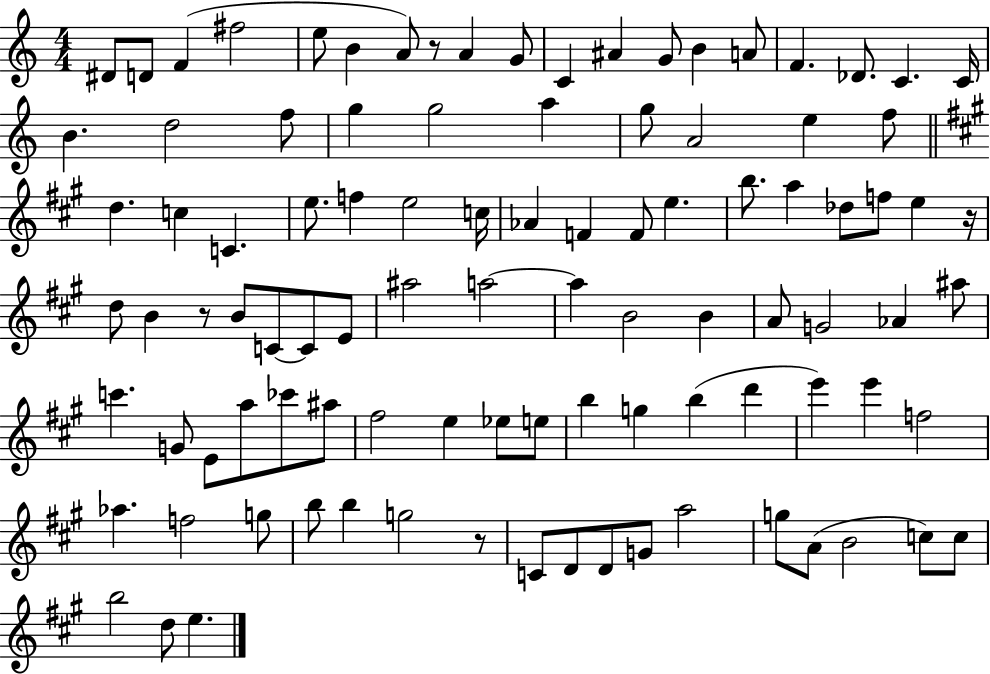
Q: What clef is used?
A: treble